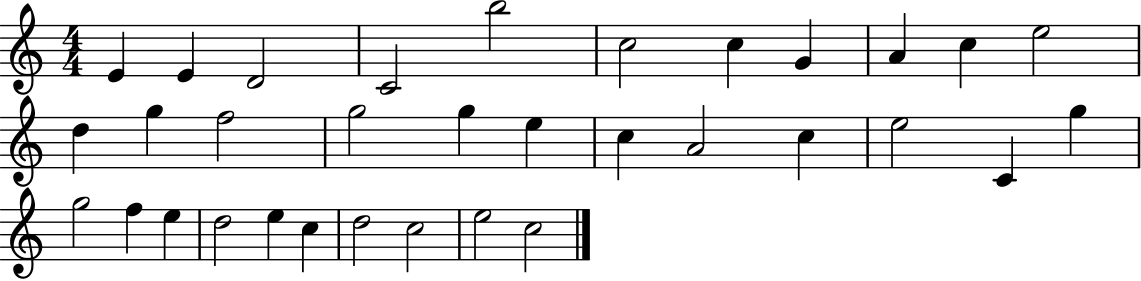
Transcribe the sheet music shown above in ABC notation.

X:1
T:
M:4/4
L:1/8
K:C
E2 E2 D4 | C4 b4 | c4 c2 G2 | A2 c2 e4 |
d2 g2 f4 | g4 g2 e2 | c2 A4 c2 | e4 C2 g2 |
g4 f2 e2 | d4 e2 c2 | d4 c4 | e4 c4 |]